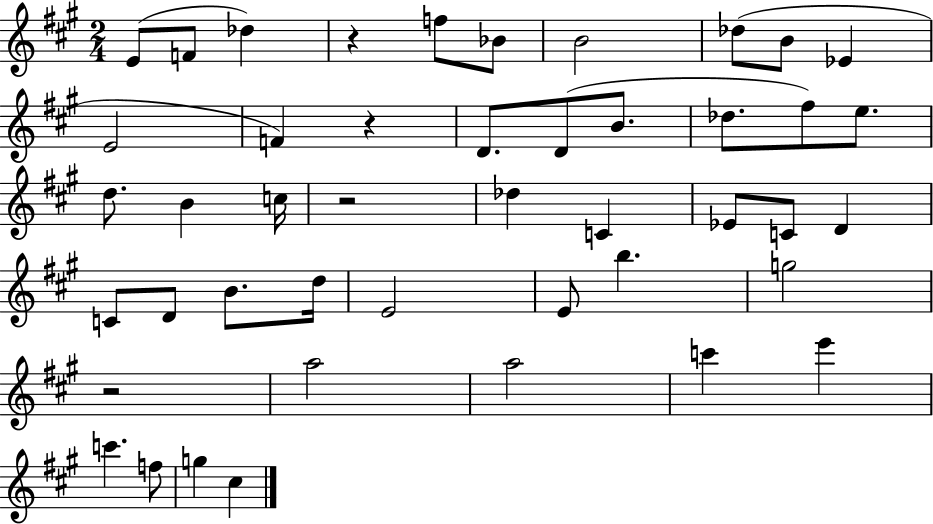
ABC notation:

X:1
T:
M:2/4
L:1/8
K:A
(E =F _d2) | z2 =f _B | B4 | (_d B _E2 |
E4 | =F2) z2 | D3/2 (D B3/2 | _d3/2 f) e3/2 |
d3/2 B2 =c/2 | z4 | _d2 =C2 | _E =C D2 |
=C D B3/2 d/2 | E4 | E b3 | =g4 |
z4 | a4 | a4 | =c'2 e'2 |
=c'3 =f | =g2 c2 |]